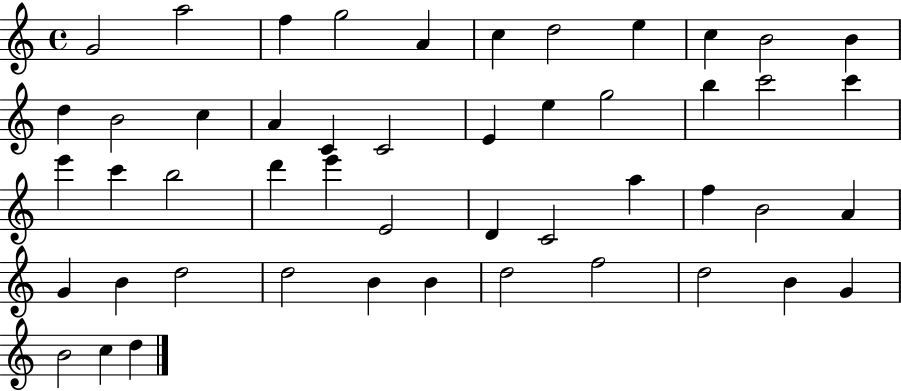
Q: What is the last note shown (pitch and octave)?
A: D5